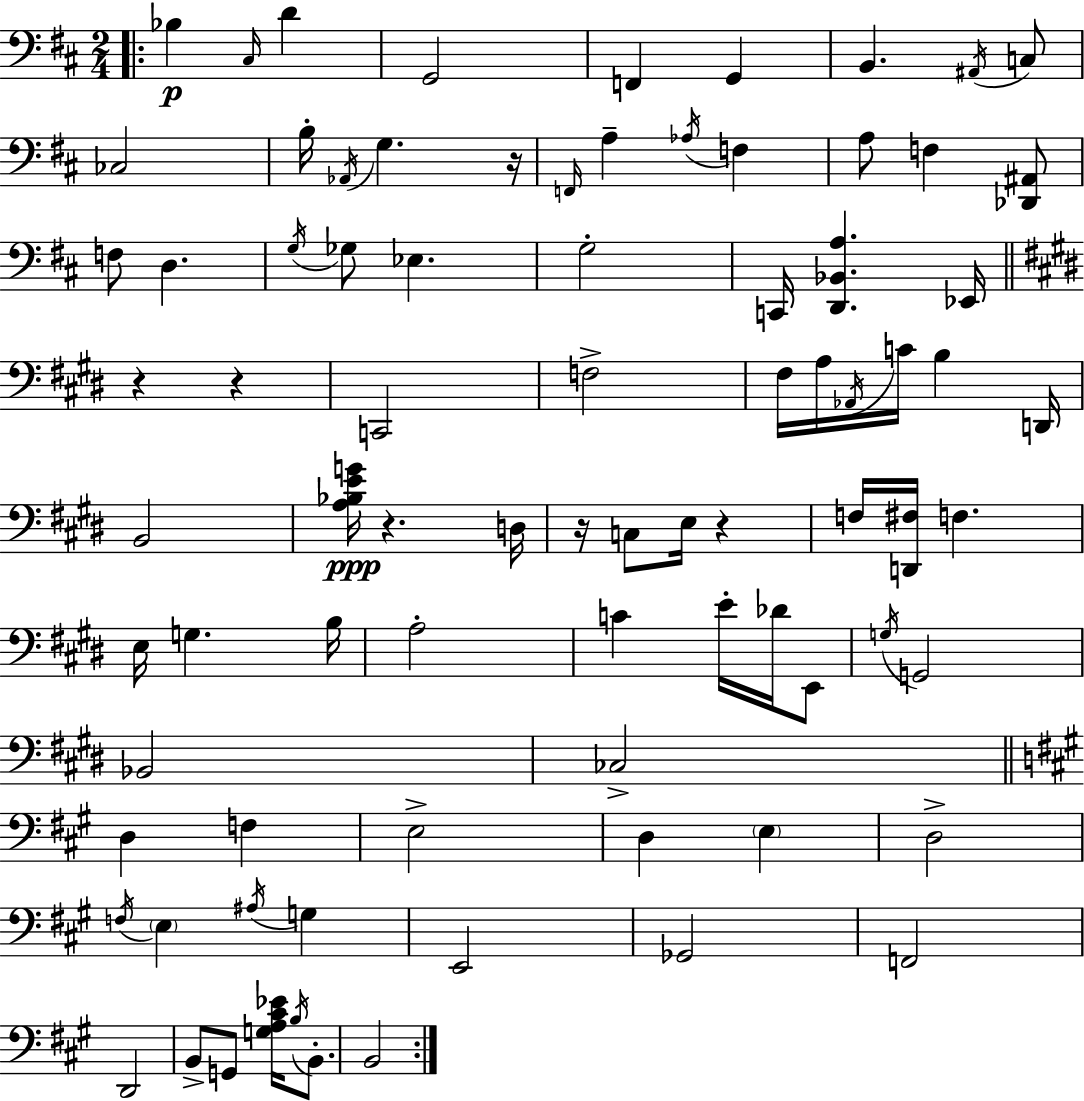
{
  \clef bass
  \numericTimeSignature
  \time 2/4
  \key d \major
  \repeat volta 2 { \bar ".|:" bes4\p \grace { cis16 } d'4 | g,2 | f,4 g,4 | b,4. \acciaccatura { ais,16 } c8 | \break ces2 | b16-. \acciaccatura { aes,16 } g4. r16 | \grace { f,16 } a4-- \acciaccatura { aes16 } f4 | a8 f4 <des, ais,>8 | \break f8 d4. | \acciaccatura { g16 } ges8 ees4. | g2-. | c,16 <d, bes, a>4. ees,16 | \break \bar "||" \break \key e \major r4 r4 | c,2 | f2-> | fis16 a16 \acciaccatura { aes,16 } c'16 b4 d,16 | \break b,2 | <a bes e' g'>16\ppp r4. d16 | r16 c8 e16 r4 | f16 <d, fis>16 f4. | \break e16 g4. b16 | a2-. | c'4 e'16-. des'16 e,8 | \acciaccatura { g16 } g,2 | \break bes,2 | ces2-> | \bar "||" \break \key a \major d4 f4 | e2-> | d4 \parenthesize e4 | d2-> | \break \acciaccatura { f16 } \parenthesize e4 \acciaccatura { ais16 } g4 | e,2 | ges,2 | f,2 | \break d,2 | b,8-> g,8 <g a cis' ees'>16 \acciaccatura { b16 } b,8.-. | b,2 | }
}